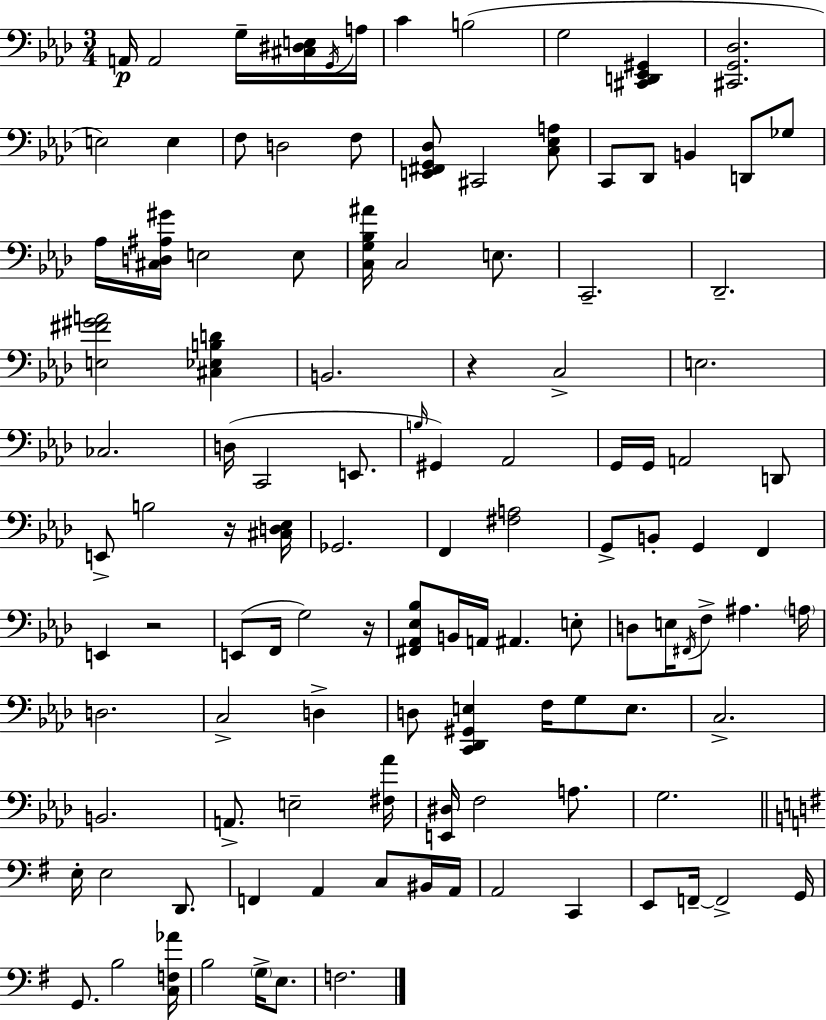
X:1
T:
M:3/4
L:1/8
K:Ab clef=bass
!p!=A,,/2 =A,,4 !tenuto!G,/2 [^C,^D,=E,]/2 {/G,,/2} =A,/2 | C2 (=B,4 | G,4 [^C,,=D,,E,,^G,,]2 | [^C,,G,,D,]6 |
=E,4) =E,2 | F, =D,4 F, | [=E,,^F,,G,,D,] ^C,,4 [=C,_E,=A,] | C,, D,, =B,,2 =D,, _G, |
A,/2 [^C,=D,^A,^G]/2 =E,4 =E, | [C,G,B,^A]/2 C,4 =E,3/2 | !tenuto!C,,6 | !tenuto!D,,6 |
[=E,^F^G=A]4 [^C,_E,=B,=D]2 | =B,,6 | z2 !accent!C,4 | =E,6 |
_C,6 | (=D,/2 C,,4 =E,,3/2 | {=B,/2} ^G,,2) A,,4 | G,,/2 G,,/2 =A,,4 =D,, |
!accent!=E,, =B,4 z/2 [^C,=D,_E,]/2 | _G,,6 | F,,2 [^F,=A,]4 | !accent!G,, .=B,, G,,2 F,,2 |
=E,,2 z4 | (=E,, F,,/2 G,4) z/2 | [^F,,A,,E,B,] =B,,/2 =A,,/2 ^A,,3 .=E, | =D, =E,/2 {/^F,,/2} !accent!=F, ^A,3 =A,/2 |
=D,6 | !accent!C,4 !accent!=D,2 | =D, [C,,_D,,^G,,=E,]2 F,/2 =G, =E,3/2 | !accent!C,6 |
=B,,6 | !accent!=A,,3/2 !tenuto!=E,4 [^F,_A]/2 | [=E,,^D,]/2 F,4 =A,3/2 | G,6 ||
K:G clef=bass
.E,/2 E,4 D,,3/2 | =F,,2 A,,2 C, ^B,,/2 A,,/2 | A,,4 C,,2 | E,, !tenuto!=F,,/2- !accent!=F,,4 G,,/2 |
G,,3/2 B,4 [C,=F,_A]/2 | B,4 !accent!G,/2 E,3/2 | =F,6 |]